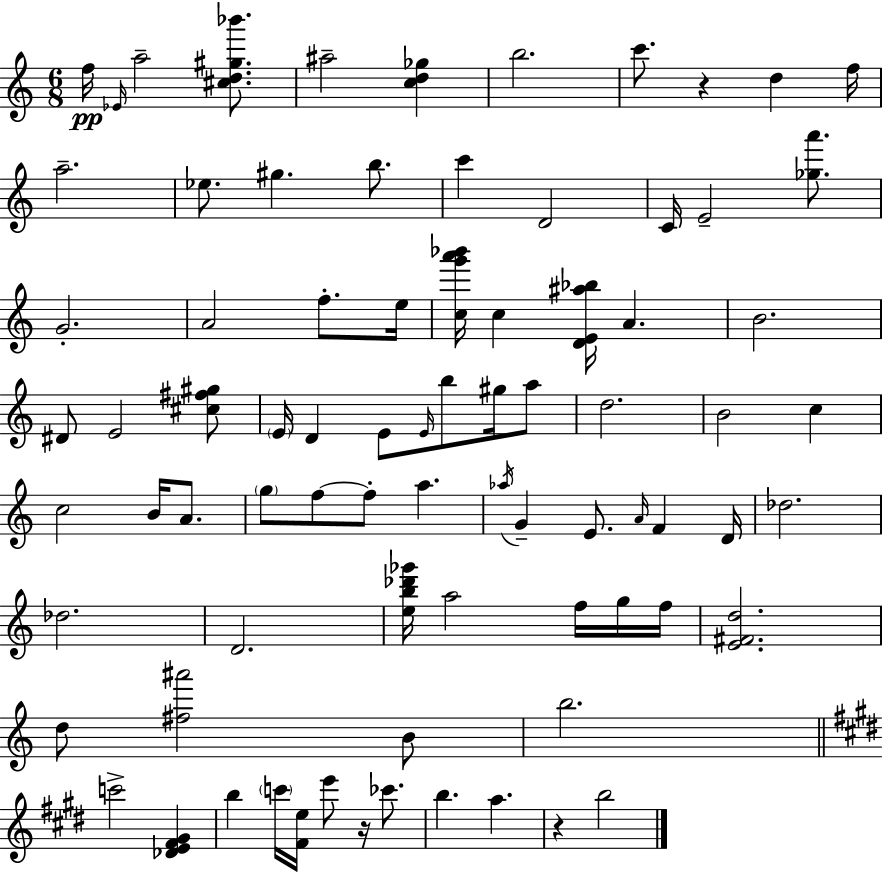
F5/s {Eb4/s} A5/h [C#5,D5,G#5,Bb6]/e. A#5/h [C5,D5,Gb5]/q B5/h. C6/e. R/q D5/q F5/s A5/h. Eb5/e. G#5/q. B5/e. C6/q D4/h C4/s E4/h [Gb5,A6]/e. G4/h. A4/h F5/e. E5/s [C5,G6,A6,Bb6]/s C5/q [D4,E4,A#5,Bb5]/s A4/q. B4/h. D#4/e E4/h [C#5,F#5,G#5]/e E4/s D4/q E4/e {E4/s} B5/e G#5/s A5/e D5/h. B4/h C5/q C5/h B4/s A4/e. G5/e F5/e F5/e A5/q. {Ab5/s} G4/q E4/e. {A4/s} F4/q D4/s Db5/h. Db5/h. D4/h. [E5,B5,Db6,Gb6]/s A5/h F5/s G5/s F5/s [E4,F#4,D5]/h. D5/e [F#5,A#6]/h B4/e B5/h. C6/h [Db4,E4,F#4,G#4]/q B5/q C6/s [F#4,E5]/s E6/e R/s Cb6/e. B5/q. A5/q. R/q B5/h